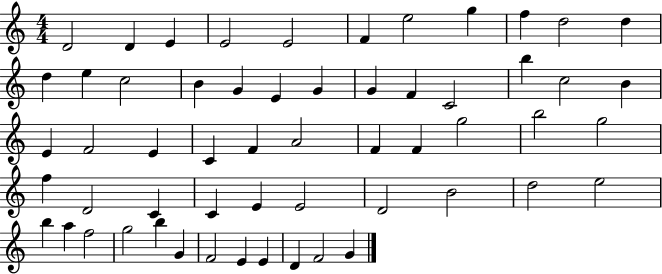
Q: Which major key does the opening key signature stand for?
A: C major